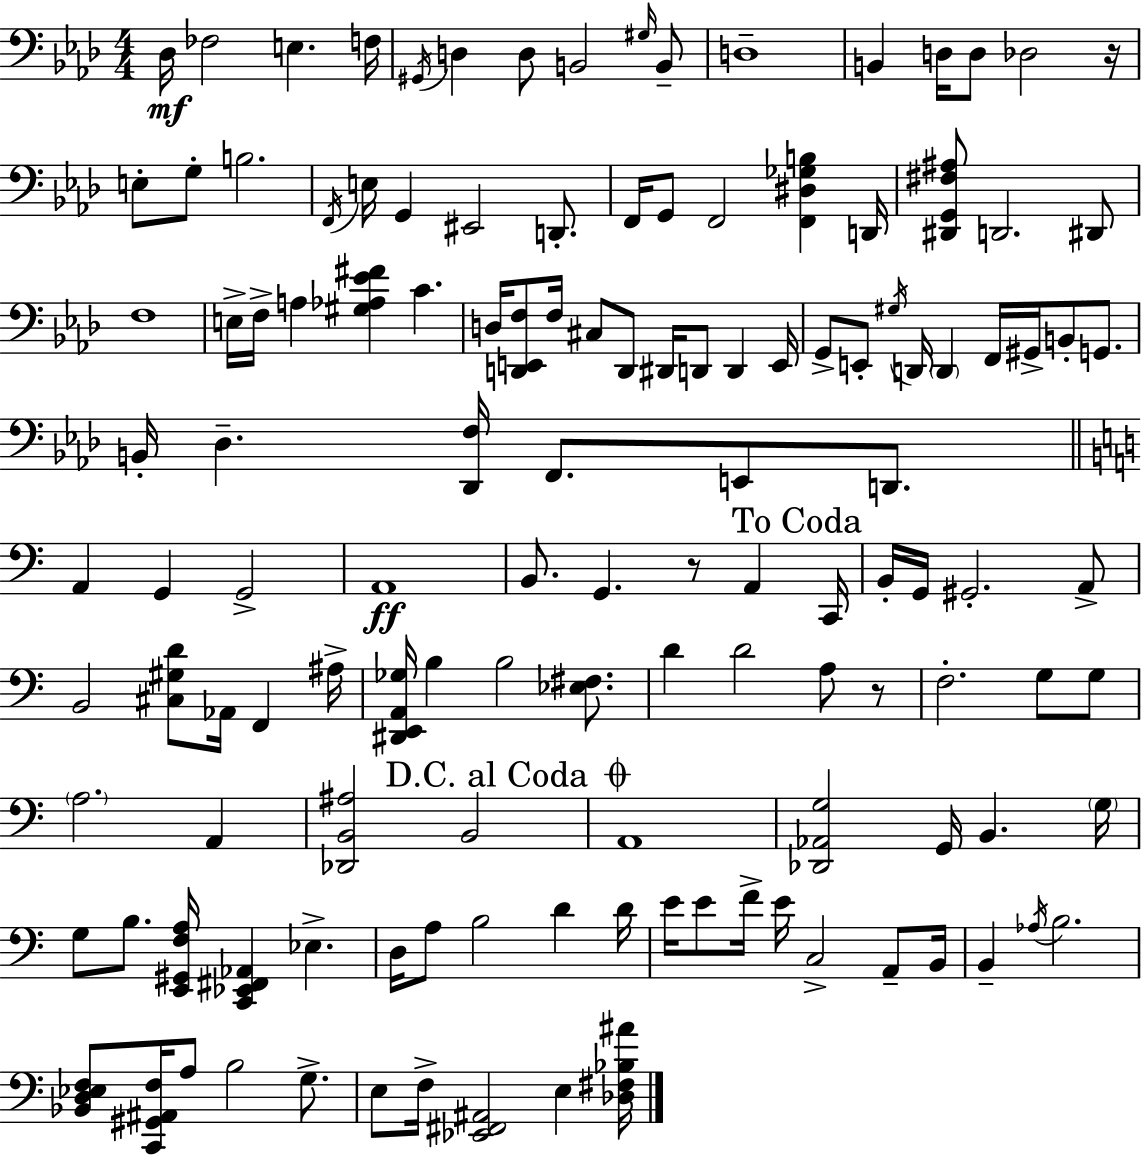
{
  \clef bass
  \numericTimeSignature
  \time 4/4
  \key f \minor
  des16\mf fes2 e4. f16 | \acciaccatura { gis,16 } d4 d8 b,2 \grace { gis16 } b,8-- | d1-- | b,4 d16 d8 des2 r16 | \break e8-. g8-. b2. | \acciaccatura { f,16 } e16 g,4 eis,2 d,8.-. | f,16 g,8 f,2 <f, dis ges b>4 d,16 | <dis, g, fis ais>8 d,2. dis,8 | \break f1 | e16-> f16-> a4 <gis aes ees' fis'>4 c'4. | d16 <d, e, f>8 f16 cis8 d,8 dis,16 d,8 d,4 e,16 | g,8-> e,8-. \acciaccatura { gis16 } d,16 \parenthesize d,4 f,16 gis,16-> b,8-. g,8. | \break b,16-. des4.-- <des, f>16 f,8. e,8 d,8. | \bar "||" \break \key c \major a,4 g,4 g,2-> | a,1\ff | b,8. g,4. r8 a,4 c,16 | \once \override Score.RehearsalMark.break-visibility = #begin-of-line-invisible \once \override Score.RehearsalMark.self-alignment-X = #RIGHT \mark "To Coda" b,16-. g,16 gis,2.-. a,8-> | \break b,2 <cis gis d'>8 aes,16 f,4 ais16-> | <dis, e, a, ges>16 b4 b2 <ees fis>8. | d'4 d'2 a8 r8 | f2.-. g8 g8 | \break \parenthesize a2. a,4 | <des, b, ais>2 b,2 | \once \override Score.RehearsalMark.break-visibility = #begin-of-line-invisible \once \override Score.RehearsalMark.self-alignment-X = #RIGHT \mark "D.C. al Coda" <>^\markup { \musicglyph "scripts.coda" } a,1 | <des, aes, g>2 g,16 b,4. \parenthesize g16 | \break g8 b8. <e, gis, f a>16 <c, ees, fis, aes,>4 ees4.-> | d16 a8 b2 d'4 d'16 | e'16 e'8 f'16-> e'16 c2-> a,8-- b,16 | b,4-- \acciaccatura { aes16 } b2. | \break <bes, d ees f>8 <c, gis, ais, f>16 a8 b2 g8.-> | e8 f16-> <ees, fis, ais,>2 e4 <des fis bes ais'>16 | \bar "|."
}